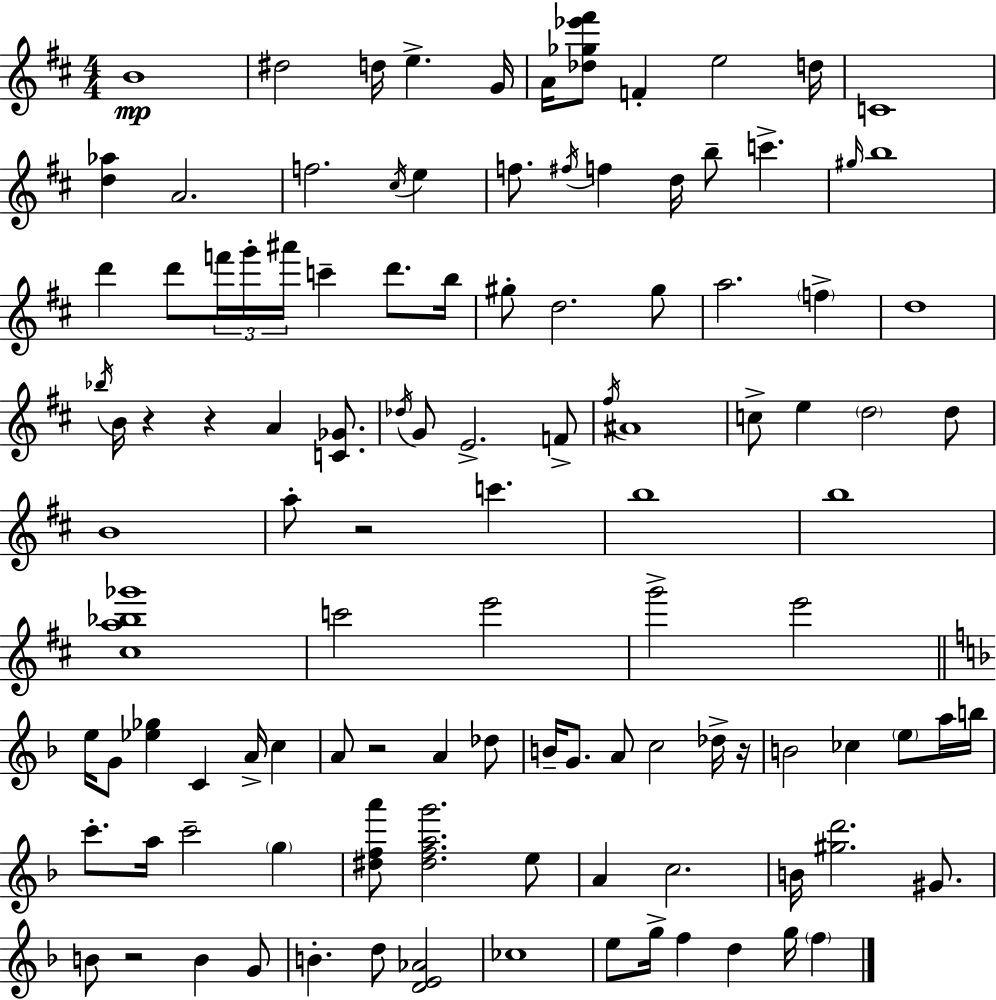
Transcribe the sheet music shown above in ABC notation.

X:1
T:
M:4/4
L:1/8
K:D
!mp!B8 | ^d4 =d/2 !accent!e3 G/2 | A/2 [_d_g_e'f'] .=F2 =e4 =d/2 | =C8 |
[d_a]2 =A6 | =f6 {/c/2} e2 | =f3/2 {/^f/2} =f2 d/2 !tenuto!b !accent!=c'3 | {^g/2} b8 |
d'2 d' (3=f'/2 .g'/2 ^a'/2 !tenuto!=c'2 d'3/2 b/2 | .^g d6 ^g | a6 !accent!=f2 | d8 |
{/_b/2} =B/2 z2 z2 A2 [=C_G]3/2 | {/_d/2} G !accent!E6 !accent!=F | {/f/2} ^A8 | !accent!=c e2 d4 d |
B8 | .a z4 =c'3 | b8 | b8 |
[ca_b_g']8 | =c'4 e'4 | !accent!g'4 e'4 ||
K:Dm
e/2 G [_e_g]2 C2 !accent!A/2 c2 | A z4 A2 _d | !tenuto!=B/2 G3/2 A c4 !accent!_d/2 z/2 | =B4 _c2 e a/2 =b/2 |
.c'3/2 a/2 !tenuto!c'4 g2 | [^dfa'] [^dfag']6 e | A2 c6 | =B/2 [^gd']6 ^G3/2 |
=B z4 =B2 G | .=B3 d [DE_A]4 | _c8 | e !accent!g/2 f2 d2 g/2 f2 |]